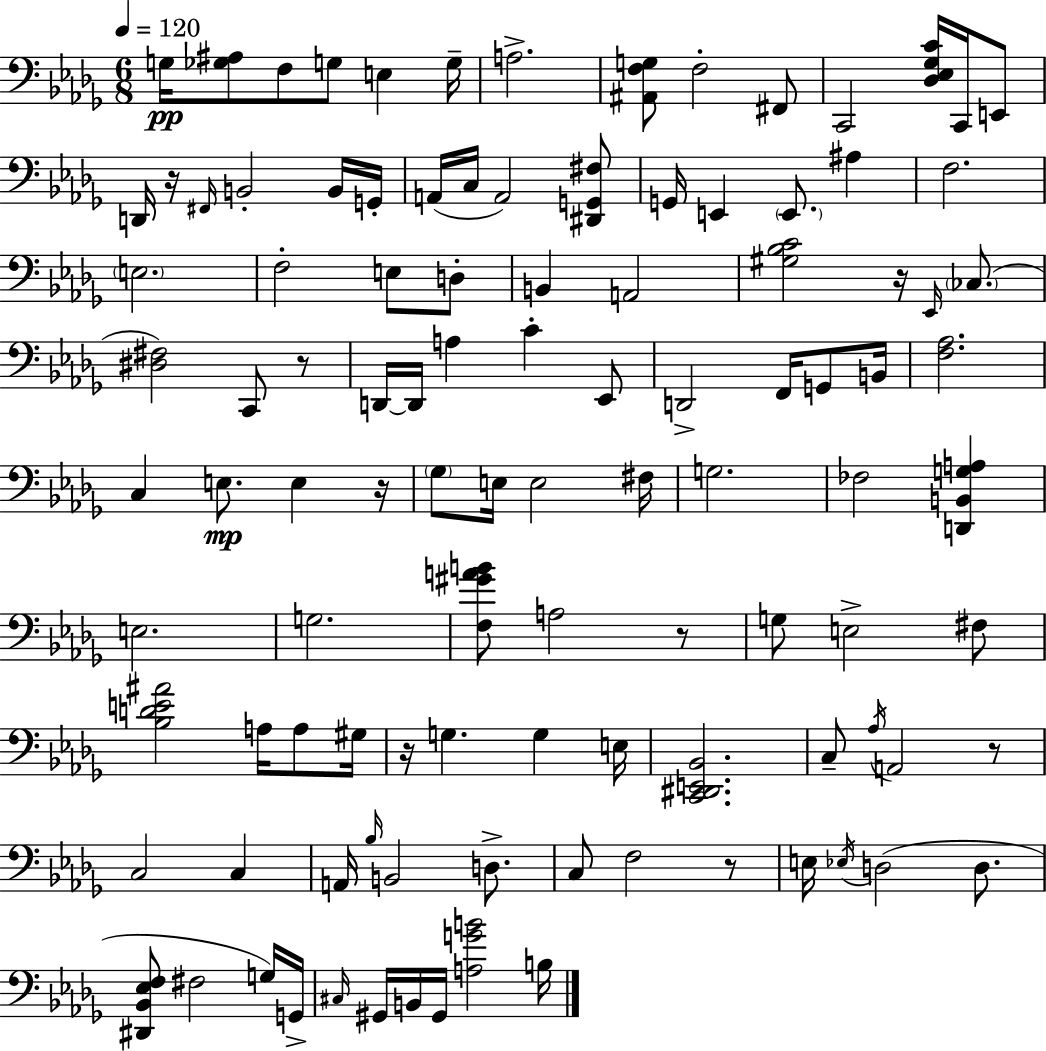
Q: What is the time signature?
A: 6/8